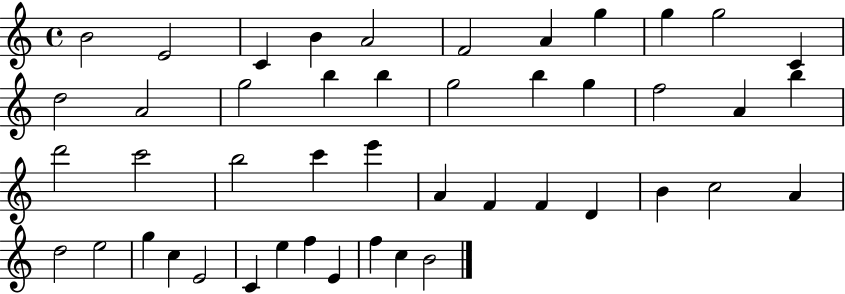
X:1
T:
M:C
L:1/8
K:C
B4 E4 | C2 B2 A4 | F4 A2 g2 | g2 g4 C2 |
d4 A4 | g4 b2 b2 | g4 b2 g2 | f4 A2 b2 |
d'4 c'4 | b4 c'2 e'2 | A2 F2 F2 D2 | B2 c4 A2 |
d4 e4 | g2 c2 E4 | C2 e2 f2 E2 | f2 c2 B4 |]